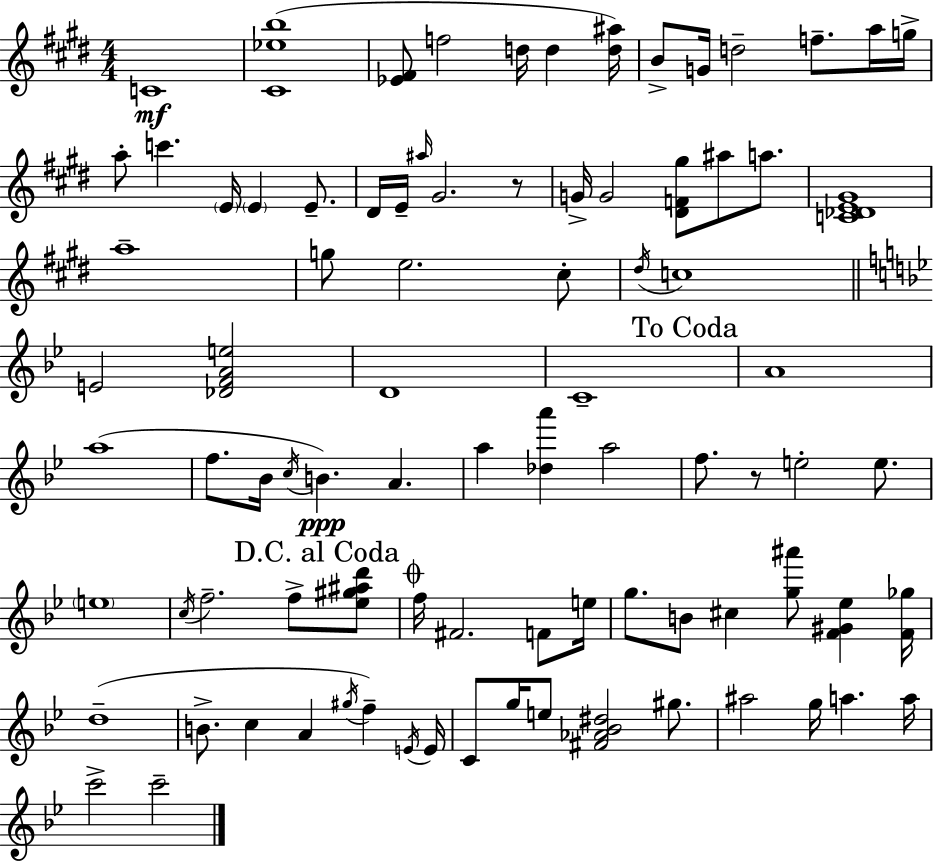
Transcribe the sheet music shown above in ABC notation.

X:1
T:
M:4/4
L:1/8
K:E
!mf!=C8 | ([C_eb]8 | [_EF] =f4 =d/2 =d2 [=d^a]/2) | !accent!B =G/2 !tenuto!=d4 !tenuto!=f3/2 a/2 !accent!=g/2 |
.a =c'3 E/2 E2 !tenuto!E3/2 | D/2 !tenuto!E/2 {^a/2} G6 z | !accent!=G/2 =G4 [D=F^g] ^a =a3/2 | [=C_DEG]8 |
!tenuto!a8 | =g e6 .c | {/d/2} =c8 ||
K:Gm
=E4 [_DFA=e]4 | D8 | !tenuto!C8 "^To Coda"| A8 |
(a8 | f3/2 B/2 {/c/2} !ppp!=B3) A3 | a2 [_da']2 a4 | f3/2 z .=e4 =e3/2 |
=e8 | {/c/2} !tenuto!f6 !accent!f [e^g^ad'] "^D.C. al Coda"| !coda!f/2 ^F6 =F =e/2 | g3/2 =B ^c2 [g^a'] [F^Ge]2 [F_g]/2 |
(!tenuto!d8 | !accent!=B3/2 c2 A2 {/^g/2} !tenuto!f2) {/=E/2} =E/2 | C g/2 =e [^F_AB^d]4 ^g3/2 | ^a4 g/2 =a3 =a/2 |
!accent!c'4 !tenuto!c'4 |]